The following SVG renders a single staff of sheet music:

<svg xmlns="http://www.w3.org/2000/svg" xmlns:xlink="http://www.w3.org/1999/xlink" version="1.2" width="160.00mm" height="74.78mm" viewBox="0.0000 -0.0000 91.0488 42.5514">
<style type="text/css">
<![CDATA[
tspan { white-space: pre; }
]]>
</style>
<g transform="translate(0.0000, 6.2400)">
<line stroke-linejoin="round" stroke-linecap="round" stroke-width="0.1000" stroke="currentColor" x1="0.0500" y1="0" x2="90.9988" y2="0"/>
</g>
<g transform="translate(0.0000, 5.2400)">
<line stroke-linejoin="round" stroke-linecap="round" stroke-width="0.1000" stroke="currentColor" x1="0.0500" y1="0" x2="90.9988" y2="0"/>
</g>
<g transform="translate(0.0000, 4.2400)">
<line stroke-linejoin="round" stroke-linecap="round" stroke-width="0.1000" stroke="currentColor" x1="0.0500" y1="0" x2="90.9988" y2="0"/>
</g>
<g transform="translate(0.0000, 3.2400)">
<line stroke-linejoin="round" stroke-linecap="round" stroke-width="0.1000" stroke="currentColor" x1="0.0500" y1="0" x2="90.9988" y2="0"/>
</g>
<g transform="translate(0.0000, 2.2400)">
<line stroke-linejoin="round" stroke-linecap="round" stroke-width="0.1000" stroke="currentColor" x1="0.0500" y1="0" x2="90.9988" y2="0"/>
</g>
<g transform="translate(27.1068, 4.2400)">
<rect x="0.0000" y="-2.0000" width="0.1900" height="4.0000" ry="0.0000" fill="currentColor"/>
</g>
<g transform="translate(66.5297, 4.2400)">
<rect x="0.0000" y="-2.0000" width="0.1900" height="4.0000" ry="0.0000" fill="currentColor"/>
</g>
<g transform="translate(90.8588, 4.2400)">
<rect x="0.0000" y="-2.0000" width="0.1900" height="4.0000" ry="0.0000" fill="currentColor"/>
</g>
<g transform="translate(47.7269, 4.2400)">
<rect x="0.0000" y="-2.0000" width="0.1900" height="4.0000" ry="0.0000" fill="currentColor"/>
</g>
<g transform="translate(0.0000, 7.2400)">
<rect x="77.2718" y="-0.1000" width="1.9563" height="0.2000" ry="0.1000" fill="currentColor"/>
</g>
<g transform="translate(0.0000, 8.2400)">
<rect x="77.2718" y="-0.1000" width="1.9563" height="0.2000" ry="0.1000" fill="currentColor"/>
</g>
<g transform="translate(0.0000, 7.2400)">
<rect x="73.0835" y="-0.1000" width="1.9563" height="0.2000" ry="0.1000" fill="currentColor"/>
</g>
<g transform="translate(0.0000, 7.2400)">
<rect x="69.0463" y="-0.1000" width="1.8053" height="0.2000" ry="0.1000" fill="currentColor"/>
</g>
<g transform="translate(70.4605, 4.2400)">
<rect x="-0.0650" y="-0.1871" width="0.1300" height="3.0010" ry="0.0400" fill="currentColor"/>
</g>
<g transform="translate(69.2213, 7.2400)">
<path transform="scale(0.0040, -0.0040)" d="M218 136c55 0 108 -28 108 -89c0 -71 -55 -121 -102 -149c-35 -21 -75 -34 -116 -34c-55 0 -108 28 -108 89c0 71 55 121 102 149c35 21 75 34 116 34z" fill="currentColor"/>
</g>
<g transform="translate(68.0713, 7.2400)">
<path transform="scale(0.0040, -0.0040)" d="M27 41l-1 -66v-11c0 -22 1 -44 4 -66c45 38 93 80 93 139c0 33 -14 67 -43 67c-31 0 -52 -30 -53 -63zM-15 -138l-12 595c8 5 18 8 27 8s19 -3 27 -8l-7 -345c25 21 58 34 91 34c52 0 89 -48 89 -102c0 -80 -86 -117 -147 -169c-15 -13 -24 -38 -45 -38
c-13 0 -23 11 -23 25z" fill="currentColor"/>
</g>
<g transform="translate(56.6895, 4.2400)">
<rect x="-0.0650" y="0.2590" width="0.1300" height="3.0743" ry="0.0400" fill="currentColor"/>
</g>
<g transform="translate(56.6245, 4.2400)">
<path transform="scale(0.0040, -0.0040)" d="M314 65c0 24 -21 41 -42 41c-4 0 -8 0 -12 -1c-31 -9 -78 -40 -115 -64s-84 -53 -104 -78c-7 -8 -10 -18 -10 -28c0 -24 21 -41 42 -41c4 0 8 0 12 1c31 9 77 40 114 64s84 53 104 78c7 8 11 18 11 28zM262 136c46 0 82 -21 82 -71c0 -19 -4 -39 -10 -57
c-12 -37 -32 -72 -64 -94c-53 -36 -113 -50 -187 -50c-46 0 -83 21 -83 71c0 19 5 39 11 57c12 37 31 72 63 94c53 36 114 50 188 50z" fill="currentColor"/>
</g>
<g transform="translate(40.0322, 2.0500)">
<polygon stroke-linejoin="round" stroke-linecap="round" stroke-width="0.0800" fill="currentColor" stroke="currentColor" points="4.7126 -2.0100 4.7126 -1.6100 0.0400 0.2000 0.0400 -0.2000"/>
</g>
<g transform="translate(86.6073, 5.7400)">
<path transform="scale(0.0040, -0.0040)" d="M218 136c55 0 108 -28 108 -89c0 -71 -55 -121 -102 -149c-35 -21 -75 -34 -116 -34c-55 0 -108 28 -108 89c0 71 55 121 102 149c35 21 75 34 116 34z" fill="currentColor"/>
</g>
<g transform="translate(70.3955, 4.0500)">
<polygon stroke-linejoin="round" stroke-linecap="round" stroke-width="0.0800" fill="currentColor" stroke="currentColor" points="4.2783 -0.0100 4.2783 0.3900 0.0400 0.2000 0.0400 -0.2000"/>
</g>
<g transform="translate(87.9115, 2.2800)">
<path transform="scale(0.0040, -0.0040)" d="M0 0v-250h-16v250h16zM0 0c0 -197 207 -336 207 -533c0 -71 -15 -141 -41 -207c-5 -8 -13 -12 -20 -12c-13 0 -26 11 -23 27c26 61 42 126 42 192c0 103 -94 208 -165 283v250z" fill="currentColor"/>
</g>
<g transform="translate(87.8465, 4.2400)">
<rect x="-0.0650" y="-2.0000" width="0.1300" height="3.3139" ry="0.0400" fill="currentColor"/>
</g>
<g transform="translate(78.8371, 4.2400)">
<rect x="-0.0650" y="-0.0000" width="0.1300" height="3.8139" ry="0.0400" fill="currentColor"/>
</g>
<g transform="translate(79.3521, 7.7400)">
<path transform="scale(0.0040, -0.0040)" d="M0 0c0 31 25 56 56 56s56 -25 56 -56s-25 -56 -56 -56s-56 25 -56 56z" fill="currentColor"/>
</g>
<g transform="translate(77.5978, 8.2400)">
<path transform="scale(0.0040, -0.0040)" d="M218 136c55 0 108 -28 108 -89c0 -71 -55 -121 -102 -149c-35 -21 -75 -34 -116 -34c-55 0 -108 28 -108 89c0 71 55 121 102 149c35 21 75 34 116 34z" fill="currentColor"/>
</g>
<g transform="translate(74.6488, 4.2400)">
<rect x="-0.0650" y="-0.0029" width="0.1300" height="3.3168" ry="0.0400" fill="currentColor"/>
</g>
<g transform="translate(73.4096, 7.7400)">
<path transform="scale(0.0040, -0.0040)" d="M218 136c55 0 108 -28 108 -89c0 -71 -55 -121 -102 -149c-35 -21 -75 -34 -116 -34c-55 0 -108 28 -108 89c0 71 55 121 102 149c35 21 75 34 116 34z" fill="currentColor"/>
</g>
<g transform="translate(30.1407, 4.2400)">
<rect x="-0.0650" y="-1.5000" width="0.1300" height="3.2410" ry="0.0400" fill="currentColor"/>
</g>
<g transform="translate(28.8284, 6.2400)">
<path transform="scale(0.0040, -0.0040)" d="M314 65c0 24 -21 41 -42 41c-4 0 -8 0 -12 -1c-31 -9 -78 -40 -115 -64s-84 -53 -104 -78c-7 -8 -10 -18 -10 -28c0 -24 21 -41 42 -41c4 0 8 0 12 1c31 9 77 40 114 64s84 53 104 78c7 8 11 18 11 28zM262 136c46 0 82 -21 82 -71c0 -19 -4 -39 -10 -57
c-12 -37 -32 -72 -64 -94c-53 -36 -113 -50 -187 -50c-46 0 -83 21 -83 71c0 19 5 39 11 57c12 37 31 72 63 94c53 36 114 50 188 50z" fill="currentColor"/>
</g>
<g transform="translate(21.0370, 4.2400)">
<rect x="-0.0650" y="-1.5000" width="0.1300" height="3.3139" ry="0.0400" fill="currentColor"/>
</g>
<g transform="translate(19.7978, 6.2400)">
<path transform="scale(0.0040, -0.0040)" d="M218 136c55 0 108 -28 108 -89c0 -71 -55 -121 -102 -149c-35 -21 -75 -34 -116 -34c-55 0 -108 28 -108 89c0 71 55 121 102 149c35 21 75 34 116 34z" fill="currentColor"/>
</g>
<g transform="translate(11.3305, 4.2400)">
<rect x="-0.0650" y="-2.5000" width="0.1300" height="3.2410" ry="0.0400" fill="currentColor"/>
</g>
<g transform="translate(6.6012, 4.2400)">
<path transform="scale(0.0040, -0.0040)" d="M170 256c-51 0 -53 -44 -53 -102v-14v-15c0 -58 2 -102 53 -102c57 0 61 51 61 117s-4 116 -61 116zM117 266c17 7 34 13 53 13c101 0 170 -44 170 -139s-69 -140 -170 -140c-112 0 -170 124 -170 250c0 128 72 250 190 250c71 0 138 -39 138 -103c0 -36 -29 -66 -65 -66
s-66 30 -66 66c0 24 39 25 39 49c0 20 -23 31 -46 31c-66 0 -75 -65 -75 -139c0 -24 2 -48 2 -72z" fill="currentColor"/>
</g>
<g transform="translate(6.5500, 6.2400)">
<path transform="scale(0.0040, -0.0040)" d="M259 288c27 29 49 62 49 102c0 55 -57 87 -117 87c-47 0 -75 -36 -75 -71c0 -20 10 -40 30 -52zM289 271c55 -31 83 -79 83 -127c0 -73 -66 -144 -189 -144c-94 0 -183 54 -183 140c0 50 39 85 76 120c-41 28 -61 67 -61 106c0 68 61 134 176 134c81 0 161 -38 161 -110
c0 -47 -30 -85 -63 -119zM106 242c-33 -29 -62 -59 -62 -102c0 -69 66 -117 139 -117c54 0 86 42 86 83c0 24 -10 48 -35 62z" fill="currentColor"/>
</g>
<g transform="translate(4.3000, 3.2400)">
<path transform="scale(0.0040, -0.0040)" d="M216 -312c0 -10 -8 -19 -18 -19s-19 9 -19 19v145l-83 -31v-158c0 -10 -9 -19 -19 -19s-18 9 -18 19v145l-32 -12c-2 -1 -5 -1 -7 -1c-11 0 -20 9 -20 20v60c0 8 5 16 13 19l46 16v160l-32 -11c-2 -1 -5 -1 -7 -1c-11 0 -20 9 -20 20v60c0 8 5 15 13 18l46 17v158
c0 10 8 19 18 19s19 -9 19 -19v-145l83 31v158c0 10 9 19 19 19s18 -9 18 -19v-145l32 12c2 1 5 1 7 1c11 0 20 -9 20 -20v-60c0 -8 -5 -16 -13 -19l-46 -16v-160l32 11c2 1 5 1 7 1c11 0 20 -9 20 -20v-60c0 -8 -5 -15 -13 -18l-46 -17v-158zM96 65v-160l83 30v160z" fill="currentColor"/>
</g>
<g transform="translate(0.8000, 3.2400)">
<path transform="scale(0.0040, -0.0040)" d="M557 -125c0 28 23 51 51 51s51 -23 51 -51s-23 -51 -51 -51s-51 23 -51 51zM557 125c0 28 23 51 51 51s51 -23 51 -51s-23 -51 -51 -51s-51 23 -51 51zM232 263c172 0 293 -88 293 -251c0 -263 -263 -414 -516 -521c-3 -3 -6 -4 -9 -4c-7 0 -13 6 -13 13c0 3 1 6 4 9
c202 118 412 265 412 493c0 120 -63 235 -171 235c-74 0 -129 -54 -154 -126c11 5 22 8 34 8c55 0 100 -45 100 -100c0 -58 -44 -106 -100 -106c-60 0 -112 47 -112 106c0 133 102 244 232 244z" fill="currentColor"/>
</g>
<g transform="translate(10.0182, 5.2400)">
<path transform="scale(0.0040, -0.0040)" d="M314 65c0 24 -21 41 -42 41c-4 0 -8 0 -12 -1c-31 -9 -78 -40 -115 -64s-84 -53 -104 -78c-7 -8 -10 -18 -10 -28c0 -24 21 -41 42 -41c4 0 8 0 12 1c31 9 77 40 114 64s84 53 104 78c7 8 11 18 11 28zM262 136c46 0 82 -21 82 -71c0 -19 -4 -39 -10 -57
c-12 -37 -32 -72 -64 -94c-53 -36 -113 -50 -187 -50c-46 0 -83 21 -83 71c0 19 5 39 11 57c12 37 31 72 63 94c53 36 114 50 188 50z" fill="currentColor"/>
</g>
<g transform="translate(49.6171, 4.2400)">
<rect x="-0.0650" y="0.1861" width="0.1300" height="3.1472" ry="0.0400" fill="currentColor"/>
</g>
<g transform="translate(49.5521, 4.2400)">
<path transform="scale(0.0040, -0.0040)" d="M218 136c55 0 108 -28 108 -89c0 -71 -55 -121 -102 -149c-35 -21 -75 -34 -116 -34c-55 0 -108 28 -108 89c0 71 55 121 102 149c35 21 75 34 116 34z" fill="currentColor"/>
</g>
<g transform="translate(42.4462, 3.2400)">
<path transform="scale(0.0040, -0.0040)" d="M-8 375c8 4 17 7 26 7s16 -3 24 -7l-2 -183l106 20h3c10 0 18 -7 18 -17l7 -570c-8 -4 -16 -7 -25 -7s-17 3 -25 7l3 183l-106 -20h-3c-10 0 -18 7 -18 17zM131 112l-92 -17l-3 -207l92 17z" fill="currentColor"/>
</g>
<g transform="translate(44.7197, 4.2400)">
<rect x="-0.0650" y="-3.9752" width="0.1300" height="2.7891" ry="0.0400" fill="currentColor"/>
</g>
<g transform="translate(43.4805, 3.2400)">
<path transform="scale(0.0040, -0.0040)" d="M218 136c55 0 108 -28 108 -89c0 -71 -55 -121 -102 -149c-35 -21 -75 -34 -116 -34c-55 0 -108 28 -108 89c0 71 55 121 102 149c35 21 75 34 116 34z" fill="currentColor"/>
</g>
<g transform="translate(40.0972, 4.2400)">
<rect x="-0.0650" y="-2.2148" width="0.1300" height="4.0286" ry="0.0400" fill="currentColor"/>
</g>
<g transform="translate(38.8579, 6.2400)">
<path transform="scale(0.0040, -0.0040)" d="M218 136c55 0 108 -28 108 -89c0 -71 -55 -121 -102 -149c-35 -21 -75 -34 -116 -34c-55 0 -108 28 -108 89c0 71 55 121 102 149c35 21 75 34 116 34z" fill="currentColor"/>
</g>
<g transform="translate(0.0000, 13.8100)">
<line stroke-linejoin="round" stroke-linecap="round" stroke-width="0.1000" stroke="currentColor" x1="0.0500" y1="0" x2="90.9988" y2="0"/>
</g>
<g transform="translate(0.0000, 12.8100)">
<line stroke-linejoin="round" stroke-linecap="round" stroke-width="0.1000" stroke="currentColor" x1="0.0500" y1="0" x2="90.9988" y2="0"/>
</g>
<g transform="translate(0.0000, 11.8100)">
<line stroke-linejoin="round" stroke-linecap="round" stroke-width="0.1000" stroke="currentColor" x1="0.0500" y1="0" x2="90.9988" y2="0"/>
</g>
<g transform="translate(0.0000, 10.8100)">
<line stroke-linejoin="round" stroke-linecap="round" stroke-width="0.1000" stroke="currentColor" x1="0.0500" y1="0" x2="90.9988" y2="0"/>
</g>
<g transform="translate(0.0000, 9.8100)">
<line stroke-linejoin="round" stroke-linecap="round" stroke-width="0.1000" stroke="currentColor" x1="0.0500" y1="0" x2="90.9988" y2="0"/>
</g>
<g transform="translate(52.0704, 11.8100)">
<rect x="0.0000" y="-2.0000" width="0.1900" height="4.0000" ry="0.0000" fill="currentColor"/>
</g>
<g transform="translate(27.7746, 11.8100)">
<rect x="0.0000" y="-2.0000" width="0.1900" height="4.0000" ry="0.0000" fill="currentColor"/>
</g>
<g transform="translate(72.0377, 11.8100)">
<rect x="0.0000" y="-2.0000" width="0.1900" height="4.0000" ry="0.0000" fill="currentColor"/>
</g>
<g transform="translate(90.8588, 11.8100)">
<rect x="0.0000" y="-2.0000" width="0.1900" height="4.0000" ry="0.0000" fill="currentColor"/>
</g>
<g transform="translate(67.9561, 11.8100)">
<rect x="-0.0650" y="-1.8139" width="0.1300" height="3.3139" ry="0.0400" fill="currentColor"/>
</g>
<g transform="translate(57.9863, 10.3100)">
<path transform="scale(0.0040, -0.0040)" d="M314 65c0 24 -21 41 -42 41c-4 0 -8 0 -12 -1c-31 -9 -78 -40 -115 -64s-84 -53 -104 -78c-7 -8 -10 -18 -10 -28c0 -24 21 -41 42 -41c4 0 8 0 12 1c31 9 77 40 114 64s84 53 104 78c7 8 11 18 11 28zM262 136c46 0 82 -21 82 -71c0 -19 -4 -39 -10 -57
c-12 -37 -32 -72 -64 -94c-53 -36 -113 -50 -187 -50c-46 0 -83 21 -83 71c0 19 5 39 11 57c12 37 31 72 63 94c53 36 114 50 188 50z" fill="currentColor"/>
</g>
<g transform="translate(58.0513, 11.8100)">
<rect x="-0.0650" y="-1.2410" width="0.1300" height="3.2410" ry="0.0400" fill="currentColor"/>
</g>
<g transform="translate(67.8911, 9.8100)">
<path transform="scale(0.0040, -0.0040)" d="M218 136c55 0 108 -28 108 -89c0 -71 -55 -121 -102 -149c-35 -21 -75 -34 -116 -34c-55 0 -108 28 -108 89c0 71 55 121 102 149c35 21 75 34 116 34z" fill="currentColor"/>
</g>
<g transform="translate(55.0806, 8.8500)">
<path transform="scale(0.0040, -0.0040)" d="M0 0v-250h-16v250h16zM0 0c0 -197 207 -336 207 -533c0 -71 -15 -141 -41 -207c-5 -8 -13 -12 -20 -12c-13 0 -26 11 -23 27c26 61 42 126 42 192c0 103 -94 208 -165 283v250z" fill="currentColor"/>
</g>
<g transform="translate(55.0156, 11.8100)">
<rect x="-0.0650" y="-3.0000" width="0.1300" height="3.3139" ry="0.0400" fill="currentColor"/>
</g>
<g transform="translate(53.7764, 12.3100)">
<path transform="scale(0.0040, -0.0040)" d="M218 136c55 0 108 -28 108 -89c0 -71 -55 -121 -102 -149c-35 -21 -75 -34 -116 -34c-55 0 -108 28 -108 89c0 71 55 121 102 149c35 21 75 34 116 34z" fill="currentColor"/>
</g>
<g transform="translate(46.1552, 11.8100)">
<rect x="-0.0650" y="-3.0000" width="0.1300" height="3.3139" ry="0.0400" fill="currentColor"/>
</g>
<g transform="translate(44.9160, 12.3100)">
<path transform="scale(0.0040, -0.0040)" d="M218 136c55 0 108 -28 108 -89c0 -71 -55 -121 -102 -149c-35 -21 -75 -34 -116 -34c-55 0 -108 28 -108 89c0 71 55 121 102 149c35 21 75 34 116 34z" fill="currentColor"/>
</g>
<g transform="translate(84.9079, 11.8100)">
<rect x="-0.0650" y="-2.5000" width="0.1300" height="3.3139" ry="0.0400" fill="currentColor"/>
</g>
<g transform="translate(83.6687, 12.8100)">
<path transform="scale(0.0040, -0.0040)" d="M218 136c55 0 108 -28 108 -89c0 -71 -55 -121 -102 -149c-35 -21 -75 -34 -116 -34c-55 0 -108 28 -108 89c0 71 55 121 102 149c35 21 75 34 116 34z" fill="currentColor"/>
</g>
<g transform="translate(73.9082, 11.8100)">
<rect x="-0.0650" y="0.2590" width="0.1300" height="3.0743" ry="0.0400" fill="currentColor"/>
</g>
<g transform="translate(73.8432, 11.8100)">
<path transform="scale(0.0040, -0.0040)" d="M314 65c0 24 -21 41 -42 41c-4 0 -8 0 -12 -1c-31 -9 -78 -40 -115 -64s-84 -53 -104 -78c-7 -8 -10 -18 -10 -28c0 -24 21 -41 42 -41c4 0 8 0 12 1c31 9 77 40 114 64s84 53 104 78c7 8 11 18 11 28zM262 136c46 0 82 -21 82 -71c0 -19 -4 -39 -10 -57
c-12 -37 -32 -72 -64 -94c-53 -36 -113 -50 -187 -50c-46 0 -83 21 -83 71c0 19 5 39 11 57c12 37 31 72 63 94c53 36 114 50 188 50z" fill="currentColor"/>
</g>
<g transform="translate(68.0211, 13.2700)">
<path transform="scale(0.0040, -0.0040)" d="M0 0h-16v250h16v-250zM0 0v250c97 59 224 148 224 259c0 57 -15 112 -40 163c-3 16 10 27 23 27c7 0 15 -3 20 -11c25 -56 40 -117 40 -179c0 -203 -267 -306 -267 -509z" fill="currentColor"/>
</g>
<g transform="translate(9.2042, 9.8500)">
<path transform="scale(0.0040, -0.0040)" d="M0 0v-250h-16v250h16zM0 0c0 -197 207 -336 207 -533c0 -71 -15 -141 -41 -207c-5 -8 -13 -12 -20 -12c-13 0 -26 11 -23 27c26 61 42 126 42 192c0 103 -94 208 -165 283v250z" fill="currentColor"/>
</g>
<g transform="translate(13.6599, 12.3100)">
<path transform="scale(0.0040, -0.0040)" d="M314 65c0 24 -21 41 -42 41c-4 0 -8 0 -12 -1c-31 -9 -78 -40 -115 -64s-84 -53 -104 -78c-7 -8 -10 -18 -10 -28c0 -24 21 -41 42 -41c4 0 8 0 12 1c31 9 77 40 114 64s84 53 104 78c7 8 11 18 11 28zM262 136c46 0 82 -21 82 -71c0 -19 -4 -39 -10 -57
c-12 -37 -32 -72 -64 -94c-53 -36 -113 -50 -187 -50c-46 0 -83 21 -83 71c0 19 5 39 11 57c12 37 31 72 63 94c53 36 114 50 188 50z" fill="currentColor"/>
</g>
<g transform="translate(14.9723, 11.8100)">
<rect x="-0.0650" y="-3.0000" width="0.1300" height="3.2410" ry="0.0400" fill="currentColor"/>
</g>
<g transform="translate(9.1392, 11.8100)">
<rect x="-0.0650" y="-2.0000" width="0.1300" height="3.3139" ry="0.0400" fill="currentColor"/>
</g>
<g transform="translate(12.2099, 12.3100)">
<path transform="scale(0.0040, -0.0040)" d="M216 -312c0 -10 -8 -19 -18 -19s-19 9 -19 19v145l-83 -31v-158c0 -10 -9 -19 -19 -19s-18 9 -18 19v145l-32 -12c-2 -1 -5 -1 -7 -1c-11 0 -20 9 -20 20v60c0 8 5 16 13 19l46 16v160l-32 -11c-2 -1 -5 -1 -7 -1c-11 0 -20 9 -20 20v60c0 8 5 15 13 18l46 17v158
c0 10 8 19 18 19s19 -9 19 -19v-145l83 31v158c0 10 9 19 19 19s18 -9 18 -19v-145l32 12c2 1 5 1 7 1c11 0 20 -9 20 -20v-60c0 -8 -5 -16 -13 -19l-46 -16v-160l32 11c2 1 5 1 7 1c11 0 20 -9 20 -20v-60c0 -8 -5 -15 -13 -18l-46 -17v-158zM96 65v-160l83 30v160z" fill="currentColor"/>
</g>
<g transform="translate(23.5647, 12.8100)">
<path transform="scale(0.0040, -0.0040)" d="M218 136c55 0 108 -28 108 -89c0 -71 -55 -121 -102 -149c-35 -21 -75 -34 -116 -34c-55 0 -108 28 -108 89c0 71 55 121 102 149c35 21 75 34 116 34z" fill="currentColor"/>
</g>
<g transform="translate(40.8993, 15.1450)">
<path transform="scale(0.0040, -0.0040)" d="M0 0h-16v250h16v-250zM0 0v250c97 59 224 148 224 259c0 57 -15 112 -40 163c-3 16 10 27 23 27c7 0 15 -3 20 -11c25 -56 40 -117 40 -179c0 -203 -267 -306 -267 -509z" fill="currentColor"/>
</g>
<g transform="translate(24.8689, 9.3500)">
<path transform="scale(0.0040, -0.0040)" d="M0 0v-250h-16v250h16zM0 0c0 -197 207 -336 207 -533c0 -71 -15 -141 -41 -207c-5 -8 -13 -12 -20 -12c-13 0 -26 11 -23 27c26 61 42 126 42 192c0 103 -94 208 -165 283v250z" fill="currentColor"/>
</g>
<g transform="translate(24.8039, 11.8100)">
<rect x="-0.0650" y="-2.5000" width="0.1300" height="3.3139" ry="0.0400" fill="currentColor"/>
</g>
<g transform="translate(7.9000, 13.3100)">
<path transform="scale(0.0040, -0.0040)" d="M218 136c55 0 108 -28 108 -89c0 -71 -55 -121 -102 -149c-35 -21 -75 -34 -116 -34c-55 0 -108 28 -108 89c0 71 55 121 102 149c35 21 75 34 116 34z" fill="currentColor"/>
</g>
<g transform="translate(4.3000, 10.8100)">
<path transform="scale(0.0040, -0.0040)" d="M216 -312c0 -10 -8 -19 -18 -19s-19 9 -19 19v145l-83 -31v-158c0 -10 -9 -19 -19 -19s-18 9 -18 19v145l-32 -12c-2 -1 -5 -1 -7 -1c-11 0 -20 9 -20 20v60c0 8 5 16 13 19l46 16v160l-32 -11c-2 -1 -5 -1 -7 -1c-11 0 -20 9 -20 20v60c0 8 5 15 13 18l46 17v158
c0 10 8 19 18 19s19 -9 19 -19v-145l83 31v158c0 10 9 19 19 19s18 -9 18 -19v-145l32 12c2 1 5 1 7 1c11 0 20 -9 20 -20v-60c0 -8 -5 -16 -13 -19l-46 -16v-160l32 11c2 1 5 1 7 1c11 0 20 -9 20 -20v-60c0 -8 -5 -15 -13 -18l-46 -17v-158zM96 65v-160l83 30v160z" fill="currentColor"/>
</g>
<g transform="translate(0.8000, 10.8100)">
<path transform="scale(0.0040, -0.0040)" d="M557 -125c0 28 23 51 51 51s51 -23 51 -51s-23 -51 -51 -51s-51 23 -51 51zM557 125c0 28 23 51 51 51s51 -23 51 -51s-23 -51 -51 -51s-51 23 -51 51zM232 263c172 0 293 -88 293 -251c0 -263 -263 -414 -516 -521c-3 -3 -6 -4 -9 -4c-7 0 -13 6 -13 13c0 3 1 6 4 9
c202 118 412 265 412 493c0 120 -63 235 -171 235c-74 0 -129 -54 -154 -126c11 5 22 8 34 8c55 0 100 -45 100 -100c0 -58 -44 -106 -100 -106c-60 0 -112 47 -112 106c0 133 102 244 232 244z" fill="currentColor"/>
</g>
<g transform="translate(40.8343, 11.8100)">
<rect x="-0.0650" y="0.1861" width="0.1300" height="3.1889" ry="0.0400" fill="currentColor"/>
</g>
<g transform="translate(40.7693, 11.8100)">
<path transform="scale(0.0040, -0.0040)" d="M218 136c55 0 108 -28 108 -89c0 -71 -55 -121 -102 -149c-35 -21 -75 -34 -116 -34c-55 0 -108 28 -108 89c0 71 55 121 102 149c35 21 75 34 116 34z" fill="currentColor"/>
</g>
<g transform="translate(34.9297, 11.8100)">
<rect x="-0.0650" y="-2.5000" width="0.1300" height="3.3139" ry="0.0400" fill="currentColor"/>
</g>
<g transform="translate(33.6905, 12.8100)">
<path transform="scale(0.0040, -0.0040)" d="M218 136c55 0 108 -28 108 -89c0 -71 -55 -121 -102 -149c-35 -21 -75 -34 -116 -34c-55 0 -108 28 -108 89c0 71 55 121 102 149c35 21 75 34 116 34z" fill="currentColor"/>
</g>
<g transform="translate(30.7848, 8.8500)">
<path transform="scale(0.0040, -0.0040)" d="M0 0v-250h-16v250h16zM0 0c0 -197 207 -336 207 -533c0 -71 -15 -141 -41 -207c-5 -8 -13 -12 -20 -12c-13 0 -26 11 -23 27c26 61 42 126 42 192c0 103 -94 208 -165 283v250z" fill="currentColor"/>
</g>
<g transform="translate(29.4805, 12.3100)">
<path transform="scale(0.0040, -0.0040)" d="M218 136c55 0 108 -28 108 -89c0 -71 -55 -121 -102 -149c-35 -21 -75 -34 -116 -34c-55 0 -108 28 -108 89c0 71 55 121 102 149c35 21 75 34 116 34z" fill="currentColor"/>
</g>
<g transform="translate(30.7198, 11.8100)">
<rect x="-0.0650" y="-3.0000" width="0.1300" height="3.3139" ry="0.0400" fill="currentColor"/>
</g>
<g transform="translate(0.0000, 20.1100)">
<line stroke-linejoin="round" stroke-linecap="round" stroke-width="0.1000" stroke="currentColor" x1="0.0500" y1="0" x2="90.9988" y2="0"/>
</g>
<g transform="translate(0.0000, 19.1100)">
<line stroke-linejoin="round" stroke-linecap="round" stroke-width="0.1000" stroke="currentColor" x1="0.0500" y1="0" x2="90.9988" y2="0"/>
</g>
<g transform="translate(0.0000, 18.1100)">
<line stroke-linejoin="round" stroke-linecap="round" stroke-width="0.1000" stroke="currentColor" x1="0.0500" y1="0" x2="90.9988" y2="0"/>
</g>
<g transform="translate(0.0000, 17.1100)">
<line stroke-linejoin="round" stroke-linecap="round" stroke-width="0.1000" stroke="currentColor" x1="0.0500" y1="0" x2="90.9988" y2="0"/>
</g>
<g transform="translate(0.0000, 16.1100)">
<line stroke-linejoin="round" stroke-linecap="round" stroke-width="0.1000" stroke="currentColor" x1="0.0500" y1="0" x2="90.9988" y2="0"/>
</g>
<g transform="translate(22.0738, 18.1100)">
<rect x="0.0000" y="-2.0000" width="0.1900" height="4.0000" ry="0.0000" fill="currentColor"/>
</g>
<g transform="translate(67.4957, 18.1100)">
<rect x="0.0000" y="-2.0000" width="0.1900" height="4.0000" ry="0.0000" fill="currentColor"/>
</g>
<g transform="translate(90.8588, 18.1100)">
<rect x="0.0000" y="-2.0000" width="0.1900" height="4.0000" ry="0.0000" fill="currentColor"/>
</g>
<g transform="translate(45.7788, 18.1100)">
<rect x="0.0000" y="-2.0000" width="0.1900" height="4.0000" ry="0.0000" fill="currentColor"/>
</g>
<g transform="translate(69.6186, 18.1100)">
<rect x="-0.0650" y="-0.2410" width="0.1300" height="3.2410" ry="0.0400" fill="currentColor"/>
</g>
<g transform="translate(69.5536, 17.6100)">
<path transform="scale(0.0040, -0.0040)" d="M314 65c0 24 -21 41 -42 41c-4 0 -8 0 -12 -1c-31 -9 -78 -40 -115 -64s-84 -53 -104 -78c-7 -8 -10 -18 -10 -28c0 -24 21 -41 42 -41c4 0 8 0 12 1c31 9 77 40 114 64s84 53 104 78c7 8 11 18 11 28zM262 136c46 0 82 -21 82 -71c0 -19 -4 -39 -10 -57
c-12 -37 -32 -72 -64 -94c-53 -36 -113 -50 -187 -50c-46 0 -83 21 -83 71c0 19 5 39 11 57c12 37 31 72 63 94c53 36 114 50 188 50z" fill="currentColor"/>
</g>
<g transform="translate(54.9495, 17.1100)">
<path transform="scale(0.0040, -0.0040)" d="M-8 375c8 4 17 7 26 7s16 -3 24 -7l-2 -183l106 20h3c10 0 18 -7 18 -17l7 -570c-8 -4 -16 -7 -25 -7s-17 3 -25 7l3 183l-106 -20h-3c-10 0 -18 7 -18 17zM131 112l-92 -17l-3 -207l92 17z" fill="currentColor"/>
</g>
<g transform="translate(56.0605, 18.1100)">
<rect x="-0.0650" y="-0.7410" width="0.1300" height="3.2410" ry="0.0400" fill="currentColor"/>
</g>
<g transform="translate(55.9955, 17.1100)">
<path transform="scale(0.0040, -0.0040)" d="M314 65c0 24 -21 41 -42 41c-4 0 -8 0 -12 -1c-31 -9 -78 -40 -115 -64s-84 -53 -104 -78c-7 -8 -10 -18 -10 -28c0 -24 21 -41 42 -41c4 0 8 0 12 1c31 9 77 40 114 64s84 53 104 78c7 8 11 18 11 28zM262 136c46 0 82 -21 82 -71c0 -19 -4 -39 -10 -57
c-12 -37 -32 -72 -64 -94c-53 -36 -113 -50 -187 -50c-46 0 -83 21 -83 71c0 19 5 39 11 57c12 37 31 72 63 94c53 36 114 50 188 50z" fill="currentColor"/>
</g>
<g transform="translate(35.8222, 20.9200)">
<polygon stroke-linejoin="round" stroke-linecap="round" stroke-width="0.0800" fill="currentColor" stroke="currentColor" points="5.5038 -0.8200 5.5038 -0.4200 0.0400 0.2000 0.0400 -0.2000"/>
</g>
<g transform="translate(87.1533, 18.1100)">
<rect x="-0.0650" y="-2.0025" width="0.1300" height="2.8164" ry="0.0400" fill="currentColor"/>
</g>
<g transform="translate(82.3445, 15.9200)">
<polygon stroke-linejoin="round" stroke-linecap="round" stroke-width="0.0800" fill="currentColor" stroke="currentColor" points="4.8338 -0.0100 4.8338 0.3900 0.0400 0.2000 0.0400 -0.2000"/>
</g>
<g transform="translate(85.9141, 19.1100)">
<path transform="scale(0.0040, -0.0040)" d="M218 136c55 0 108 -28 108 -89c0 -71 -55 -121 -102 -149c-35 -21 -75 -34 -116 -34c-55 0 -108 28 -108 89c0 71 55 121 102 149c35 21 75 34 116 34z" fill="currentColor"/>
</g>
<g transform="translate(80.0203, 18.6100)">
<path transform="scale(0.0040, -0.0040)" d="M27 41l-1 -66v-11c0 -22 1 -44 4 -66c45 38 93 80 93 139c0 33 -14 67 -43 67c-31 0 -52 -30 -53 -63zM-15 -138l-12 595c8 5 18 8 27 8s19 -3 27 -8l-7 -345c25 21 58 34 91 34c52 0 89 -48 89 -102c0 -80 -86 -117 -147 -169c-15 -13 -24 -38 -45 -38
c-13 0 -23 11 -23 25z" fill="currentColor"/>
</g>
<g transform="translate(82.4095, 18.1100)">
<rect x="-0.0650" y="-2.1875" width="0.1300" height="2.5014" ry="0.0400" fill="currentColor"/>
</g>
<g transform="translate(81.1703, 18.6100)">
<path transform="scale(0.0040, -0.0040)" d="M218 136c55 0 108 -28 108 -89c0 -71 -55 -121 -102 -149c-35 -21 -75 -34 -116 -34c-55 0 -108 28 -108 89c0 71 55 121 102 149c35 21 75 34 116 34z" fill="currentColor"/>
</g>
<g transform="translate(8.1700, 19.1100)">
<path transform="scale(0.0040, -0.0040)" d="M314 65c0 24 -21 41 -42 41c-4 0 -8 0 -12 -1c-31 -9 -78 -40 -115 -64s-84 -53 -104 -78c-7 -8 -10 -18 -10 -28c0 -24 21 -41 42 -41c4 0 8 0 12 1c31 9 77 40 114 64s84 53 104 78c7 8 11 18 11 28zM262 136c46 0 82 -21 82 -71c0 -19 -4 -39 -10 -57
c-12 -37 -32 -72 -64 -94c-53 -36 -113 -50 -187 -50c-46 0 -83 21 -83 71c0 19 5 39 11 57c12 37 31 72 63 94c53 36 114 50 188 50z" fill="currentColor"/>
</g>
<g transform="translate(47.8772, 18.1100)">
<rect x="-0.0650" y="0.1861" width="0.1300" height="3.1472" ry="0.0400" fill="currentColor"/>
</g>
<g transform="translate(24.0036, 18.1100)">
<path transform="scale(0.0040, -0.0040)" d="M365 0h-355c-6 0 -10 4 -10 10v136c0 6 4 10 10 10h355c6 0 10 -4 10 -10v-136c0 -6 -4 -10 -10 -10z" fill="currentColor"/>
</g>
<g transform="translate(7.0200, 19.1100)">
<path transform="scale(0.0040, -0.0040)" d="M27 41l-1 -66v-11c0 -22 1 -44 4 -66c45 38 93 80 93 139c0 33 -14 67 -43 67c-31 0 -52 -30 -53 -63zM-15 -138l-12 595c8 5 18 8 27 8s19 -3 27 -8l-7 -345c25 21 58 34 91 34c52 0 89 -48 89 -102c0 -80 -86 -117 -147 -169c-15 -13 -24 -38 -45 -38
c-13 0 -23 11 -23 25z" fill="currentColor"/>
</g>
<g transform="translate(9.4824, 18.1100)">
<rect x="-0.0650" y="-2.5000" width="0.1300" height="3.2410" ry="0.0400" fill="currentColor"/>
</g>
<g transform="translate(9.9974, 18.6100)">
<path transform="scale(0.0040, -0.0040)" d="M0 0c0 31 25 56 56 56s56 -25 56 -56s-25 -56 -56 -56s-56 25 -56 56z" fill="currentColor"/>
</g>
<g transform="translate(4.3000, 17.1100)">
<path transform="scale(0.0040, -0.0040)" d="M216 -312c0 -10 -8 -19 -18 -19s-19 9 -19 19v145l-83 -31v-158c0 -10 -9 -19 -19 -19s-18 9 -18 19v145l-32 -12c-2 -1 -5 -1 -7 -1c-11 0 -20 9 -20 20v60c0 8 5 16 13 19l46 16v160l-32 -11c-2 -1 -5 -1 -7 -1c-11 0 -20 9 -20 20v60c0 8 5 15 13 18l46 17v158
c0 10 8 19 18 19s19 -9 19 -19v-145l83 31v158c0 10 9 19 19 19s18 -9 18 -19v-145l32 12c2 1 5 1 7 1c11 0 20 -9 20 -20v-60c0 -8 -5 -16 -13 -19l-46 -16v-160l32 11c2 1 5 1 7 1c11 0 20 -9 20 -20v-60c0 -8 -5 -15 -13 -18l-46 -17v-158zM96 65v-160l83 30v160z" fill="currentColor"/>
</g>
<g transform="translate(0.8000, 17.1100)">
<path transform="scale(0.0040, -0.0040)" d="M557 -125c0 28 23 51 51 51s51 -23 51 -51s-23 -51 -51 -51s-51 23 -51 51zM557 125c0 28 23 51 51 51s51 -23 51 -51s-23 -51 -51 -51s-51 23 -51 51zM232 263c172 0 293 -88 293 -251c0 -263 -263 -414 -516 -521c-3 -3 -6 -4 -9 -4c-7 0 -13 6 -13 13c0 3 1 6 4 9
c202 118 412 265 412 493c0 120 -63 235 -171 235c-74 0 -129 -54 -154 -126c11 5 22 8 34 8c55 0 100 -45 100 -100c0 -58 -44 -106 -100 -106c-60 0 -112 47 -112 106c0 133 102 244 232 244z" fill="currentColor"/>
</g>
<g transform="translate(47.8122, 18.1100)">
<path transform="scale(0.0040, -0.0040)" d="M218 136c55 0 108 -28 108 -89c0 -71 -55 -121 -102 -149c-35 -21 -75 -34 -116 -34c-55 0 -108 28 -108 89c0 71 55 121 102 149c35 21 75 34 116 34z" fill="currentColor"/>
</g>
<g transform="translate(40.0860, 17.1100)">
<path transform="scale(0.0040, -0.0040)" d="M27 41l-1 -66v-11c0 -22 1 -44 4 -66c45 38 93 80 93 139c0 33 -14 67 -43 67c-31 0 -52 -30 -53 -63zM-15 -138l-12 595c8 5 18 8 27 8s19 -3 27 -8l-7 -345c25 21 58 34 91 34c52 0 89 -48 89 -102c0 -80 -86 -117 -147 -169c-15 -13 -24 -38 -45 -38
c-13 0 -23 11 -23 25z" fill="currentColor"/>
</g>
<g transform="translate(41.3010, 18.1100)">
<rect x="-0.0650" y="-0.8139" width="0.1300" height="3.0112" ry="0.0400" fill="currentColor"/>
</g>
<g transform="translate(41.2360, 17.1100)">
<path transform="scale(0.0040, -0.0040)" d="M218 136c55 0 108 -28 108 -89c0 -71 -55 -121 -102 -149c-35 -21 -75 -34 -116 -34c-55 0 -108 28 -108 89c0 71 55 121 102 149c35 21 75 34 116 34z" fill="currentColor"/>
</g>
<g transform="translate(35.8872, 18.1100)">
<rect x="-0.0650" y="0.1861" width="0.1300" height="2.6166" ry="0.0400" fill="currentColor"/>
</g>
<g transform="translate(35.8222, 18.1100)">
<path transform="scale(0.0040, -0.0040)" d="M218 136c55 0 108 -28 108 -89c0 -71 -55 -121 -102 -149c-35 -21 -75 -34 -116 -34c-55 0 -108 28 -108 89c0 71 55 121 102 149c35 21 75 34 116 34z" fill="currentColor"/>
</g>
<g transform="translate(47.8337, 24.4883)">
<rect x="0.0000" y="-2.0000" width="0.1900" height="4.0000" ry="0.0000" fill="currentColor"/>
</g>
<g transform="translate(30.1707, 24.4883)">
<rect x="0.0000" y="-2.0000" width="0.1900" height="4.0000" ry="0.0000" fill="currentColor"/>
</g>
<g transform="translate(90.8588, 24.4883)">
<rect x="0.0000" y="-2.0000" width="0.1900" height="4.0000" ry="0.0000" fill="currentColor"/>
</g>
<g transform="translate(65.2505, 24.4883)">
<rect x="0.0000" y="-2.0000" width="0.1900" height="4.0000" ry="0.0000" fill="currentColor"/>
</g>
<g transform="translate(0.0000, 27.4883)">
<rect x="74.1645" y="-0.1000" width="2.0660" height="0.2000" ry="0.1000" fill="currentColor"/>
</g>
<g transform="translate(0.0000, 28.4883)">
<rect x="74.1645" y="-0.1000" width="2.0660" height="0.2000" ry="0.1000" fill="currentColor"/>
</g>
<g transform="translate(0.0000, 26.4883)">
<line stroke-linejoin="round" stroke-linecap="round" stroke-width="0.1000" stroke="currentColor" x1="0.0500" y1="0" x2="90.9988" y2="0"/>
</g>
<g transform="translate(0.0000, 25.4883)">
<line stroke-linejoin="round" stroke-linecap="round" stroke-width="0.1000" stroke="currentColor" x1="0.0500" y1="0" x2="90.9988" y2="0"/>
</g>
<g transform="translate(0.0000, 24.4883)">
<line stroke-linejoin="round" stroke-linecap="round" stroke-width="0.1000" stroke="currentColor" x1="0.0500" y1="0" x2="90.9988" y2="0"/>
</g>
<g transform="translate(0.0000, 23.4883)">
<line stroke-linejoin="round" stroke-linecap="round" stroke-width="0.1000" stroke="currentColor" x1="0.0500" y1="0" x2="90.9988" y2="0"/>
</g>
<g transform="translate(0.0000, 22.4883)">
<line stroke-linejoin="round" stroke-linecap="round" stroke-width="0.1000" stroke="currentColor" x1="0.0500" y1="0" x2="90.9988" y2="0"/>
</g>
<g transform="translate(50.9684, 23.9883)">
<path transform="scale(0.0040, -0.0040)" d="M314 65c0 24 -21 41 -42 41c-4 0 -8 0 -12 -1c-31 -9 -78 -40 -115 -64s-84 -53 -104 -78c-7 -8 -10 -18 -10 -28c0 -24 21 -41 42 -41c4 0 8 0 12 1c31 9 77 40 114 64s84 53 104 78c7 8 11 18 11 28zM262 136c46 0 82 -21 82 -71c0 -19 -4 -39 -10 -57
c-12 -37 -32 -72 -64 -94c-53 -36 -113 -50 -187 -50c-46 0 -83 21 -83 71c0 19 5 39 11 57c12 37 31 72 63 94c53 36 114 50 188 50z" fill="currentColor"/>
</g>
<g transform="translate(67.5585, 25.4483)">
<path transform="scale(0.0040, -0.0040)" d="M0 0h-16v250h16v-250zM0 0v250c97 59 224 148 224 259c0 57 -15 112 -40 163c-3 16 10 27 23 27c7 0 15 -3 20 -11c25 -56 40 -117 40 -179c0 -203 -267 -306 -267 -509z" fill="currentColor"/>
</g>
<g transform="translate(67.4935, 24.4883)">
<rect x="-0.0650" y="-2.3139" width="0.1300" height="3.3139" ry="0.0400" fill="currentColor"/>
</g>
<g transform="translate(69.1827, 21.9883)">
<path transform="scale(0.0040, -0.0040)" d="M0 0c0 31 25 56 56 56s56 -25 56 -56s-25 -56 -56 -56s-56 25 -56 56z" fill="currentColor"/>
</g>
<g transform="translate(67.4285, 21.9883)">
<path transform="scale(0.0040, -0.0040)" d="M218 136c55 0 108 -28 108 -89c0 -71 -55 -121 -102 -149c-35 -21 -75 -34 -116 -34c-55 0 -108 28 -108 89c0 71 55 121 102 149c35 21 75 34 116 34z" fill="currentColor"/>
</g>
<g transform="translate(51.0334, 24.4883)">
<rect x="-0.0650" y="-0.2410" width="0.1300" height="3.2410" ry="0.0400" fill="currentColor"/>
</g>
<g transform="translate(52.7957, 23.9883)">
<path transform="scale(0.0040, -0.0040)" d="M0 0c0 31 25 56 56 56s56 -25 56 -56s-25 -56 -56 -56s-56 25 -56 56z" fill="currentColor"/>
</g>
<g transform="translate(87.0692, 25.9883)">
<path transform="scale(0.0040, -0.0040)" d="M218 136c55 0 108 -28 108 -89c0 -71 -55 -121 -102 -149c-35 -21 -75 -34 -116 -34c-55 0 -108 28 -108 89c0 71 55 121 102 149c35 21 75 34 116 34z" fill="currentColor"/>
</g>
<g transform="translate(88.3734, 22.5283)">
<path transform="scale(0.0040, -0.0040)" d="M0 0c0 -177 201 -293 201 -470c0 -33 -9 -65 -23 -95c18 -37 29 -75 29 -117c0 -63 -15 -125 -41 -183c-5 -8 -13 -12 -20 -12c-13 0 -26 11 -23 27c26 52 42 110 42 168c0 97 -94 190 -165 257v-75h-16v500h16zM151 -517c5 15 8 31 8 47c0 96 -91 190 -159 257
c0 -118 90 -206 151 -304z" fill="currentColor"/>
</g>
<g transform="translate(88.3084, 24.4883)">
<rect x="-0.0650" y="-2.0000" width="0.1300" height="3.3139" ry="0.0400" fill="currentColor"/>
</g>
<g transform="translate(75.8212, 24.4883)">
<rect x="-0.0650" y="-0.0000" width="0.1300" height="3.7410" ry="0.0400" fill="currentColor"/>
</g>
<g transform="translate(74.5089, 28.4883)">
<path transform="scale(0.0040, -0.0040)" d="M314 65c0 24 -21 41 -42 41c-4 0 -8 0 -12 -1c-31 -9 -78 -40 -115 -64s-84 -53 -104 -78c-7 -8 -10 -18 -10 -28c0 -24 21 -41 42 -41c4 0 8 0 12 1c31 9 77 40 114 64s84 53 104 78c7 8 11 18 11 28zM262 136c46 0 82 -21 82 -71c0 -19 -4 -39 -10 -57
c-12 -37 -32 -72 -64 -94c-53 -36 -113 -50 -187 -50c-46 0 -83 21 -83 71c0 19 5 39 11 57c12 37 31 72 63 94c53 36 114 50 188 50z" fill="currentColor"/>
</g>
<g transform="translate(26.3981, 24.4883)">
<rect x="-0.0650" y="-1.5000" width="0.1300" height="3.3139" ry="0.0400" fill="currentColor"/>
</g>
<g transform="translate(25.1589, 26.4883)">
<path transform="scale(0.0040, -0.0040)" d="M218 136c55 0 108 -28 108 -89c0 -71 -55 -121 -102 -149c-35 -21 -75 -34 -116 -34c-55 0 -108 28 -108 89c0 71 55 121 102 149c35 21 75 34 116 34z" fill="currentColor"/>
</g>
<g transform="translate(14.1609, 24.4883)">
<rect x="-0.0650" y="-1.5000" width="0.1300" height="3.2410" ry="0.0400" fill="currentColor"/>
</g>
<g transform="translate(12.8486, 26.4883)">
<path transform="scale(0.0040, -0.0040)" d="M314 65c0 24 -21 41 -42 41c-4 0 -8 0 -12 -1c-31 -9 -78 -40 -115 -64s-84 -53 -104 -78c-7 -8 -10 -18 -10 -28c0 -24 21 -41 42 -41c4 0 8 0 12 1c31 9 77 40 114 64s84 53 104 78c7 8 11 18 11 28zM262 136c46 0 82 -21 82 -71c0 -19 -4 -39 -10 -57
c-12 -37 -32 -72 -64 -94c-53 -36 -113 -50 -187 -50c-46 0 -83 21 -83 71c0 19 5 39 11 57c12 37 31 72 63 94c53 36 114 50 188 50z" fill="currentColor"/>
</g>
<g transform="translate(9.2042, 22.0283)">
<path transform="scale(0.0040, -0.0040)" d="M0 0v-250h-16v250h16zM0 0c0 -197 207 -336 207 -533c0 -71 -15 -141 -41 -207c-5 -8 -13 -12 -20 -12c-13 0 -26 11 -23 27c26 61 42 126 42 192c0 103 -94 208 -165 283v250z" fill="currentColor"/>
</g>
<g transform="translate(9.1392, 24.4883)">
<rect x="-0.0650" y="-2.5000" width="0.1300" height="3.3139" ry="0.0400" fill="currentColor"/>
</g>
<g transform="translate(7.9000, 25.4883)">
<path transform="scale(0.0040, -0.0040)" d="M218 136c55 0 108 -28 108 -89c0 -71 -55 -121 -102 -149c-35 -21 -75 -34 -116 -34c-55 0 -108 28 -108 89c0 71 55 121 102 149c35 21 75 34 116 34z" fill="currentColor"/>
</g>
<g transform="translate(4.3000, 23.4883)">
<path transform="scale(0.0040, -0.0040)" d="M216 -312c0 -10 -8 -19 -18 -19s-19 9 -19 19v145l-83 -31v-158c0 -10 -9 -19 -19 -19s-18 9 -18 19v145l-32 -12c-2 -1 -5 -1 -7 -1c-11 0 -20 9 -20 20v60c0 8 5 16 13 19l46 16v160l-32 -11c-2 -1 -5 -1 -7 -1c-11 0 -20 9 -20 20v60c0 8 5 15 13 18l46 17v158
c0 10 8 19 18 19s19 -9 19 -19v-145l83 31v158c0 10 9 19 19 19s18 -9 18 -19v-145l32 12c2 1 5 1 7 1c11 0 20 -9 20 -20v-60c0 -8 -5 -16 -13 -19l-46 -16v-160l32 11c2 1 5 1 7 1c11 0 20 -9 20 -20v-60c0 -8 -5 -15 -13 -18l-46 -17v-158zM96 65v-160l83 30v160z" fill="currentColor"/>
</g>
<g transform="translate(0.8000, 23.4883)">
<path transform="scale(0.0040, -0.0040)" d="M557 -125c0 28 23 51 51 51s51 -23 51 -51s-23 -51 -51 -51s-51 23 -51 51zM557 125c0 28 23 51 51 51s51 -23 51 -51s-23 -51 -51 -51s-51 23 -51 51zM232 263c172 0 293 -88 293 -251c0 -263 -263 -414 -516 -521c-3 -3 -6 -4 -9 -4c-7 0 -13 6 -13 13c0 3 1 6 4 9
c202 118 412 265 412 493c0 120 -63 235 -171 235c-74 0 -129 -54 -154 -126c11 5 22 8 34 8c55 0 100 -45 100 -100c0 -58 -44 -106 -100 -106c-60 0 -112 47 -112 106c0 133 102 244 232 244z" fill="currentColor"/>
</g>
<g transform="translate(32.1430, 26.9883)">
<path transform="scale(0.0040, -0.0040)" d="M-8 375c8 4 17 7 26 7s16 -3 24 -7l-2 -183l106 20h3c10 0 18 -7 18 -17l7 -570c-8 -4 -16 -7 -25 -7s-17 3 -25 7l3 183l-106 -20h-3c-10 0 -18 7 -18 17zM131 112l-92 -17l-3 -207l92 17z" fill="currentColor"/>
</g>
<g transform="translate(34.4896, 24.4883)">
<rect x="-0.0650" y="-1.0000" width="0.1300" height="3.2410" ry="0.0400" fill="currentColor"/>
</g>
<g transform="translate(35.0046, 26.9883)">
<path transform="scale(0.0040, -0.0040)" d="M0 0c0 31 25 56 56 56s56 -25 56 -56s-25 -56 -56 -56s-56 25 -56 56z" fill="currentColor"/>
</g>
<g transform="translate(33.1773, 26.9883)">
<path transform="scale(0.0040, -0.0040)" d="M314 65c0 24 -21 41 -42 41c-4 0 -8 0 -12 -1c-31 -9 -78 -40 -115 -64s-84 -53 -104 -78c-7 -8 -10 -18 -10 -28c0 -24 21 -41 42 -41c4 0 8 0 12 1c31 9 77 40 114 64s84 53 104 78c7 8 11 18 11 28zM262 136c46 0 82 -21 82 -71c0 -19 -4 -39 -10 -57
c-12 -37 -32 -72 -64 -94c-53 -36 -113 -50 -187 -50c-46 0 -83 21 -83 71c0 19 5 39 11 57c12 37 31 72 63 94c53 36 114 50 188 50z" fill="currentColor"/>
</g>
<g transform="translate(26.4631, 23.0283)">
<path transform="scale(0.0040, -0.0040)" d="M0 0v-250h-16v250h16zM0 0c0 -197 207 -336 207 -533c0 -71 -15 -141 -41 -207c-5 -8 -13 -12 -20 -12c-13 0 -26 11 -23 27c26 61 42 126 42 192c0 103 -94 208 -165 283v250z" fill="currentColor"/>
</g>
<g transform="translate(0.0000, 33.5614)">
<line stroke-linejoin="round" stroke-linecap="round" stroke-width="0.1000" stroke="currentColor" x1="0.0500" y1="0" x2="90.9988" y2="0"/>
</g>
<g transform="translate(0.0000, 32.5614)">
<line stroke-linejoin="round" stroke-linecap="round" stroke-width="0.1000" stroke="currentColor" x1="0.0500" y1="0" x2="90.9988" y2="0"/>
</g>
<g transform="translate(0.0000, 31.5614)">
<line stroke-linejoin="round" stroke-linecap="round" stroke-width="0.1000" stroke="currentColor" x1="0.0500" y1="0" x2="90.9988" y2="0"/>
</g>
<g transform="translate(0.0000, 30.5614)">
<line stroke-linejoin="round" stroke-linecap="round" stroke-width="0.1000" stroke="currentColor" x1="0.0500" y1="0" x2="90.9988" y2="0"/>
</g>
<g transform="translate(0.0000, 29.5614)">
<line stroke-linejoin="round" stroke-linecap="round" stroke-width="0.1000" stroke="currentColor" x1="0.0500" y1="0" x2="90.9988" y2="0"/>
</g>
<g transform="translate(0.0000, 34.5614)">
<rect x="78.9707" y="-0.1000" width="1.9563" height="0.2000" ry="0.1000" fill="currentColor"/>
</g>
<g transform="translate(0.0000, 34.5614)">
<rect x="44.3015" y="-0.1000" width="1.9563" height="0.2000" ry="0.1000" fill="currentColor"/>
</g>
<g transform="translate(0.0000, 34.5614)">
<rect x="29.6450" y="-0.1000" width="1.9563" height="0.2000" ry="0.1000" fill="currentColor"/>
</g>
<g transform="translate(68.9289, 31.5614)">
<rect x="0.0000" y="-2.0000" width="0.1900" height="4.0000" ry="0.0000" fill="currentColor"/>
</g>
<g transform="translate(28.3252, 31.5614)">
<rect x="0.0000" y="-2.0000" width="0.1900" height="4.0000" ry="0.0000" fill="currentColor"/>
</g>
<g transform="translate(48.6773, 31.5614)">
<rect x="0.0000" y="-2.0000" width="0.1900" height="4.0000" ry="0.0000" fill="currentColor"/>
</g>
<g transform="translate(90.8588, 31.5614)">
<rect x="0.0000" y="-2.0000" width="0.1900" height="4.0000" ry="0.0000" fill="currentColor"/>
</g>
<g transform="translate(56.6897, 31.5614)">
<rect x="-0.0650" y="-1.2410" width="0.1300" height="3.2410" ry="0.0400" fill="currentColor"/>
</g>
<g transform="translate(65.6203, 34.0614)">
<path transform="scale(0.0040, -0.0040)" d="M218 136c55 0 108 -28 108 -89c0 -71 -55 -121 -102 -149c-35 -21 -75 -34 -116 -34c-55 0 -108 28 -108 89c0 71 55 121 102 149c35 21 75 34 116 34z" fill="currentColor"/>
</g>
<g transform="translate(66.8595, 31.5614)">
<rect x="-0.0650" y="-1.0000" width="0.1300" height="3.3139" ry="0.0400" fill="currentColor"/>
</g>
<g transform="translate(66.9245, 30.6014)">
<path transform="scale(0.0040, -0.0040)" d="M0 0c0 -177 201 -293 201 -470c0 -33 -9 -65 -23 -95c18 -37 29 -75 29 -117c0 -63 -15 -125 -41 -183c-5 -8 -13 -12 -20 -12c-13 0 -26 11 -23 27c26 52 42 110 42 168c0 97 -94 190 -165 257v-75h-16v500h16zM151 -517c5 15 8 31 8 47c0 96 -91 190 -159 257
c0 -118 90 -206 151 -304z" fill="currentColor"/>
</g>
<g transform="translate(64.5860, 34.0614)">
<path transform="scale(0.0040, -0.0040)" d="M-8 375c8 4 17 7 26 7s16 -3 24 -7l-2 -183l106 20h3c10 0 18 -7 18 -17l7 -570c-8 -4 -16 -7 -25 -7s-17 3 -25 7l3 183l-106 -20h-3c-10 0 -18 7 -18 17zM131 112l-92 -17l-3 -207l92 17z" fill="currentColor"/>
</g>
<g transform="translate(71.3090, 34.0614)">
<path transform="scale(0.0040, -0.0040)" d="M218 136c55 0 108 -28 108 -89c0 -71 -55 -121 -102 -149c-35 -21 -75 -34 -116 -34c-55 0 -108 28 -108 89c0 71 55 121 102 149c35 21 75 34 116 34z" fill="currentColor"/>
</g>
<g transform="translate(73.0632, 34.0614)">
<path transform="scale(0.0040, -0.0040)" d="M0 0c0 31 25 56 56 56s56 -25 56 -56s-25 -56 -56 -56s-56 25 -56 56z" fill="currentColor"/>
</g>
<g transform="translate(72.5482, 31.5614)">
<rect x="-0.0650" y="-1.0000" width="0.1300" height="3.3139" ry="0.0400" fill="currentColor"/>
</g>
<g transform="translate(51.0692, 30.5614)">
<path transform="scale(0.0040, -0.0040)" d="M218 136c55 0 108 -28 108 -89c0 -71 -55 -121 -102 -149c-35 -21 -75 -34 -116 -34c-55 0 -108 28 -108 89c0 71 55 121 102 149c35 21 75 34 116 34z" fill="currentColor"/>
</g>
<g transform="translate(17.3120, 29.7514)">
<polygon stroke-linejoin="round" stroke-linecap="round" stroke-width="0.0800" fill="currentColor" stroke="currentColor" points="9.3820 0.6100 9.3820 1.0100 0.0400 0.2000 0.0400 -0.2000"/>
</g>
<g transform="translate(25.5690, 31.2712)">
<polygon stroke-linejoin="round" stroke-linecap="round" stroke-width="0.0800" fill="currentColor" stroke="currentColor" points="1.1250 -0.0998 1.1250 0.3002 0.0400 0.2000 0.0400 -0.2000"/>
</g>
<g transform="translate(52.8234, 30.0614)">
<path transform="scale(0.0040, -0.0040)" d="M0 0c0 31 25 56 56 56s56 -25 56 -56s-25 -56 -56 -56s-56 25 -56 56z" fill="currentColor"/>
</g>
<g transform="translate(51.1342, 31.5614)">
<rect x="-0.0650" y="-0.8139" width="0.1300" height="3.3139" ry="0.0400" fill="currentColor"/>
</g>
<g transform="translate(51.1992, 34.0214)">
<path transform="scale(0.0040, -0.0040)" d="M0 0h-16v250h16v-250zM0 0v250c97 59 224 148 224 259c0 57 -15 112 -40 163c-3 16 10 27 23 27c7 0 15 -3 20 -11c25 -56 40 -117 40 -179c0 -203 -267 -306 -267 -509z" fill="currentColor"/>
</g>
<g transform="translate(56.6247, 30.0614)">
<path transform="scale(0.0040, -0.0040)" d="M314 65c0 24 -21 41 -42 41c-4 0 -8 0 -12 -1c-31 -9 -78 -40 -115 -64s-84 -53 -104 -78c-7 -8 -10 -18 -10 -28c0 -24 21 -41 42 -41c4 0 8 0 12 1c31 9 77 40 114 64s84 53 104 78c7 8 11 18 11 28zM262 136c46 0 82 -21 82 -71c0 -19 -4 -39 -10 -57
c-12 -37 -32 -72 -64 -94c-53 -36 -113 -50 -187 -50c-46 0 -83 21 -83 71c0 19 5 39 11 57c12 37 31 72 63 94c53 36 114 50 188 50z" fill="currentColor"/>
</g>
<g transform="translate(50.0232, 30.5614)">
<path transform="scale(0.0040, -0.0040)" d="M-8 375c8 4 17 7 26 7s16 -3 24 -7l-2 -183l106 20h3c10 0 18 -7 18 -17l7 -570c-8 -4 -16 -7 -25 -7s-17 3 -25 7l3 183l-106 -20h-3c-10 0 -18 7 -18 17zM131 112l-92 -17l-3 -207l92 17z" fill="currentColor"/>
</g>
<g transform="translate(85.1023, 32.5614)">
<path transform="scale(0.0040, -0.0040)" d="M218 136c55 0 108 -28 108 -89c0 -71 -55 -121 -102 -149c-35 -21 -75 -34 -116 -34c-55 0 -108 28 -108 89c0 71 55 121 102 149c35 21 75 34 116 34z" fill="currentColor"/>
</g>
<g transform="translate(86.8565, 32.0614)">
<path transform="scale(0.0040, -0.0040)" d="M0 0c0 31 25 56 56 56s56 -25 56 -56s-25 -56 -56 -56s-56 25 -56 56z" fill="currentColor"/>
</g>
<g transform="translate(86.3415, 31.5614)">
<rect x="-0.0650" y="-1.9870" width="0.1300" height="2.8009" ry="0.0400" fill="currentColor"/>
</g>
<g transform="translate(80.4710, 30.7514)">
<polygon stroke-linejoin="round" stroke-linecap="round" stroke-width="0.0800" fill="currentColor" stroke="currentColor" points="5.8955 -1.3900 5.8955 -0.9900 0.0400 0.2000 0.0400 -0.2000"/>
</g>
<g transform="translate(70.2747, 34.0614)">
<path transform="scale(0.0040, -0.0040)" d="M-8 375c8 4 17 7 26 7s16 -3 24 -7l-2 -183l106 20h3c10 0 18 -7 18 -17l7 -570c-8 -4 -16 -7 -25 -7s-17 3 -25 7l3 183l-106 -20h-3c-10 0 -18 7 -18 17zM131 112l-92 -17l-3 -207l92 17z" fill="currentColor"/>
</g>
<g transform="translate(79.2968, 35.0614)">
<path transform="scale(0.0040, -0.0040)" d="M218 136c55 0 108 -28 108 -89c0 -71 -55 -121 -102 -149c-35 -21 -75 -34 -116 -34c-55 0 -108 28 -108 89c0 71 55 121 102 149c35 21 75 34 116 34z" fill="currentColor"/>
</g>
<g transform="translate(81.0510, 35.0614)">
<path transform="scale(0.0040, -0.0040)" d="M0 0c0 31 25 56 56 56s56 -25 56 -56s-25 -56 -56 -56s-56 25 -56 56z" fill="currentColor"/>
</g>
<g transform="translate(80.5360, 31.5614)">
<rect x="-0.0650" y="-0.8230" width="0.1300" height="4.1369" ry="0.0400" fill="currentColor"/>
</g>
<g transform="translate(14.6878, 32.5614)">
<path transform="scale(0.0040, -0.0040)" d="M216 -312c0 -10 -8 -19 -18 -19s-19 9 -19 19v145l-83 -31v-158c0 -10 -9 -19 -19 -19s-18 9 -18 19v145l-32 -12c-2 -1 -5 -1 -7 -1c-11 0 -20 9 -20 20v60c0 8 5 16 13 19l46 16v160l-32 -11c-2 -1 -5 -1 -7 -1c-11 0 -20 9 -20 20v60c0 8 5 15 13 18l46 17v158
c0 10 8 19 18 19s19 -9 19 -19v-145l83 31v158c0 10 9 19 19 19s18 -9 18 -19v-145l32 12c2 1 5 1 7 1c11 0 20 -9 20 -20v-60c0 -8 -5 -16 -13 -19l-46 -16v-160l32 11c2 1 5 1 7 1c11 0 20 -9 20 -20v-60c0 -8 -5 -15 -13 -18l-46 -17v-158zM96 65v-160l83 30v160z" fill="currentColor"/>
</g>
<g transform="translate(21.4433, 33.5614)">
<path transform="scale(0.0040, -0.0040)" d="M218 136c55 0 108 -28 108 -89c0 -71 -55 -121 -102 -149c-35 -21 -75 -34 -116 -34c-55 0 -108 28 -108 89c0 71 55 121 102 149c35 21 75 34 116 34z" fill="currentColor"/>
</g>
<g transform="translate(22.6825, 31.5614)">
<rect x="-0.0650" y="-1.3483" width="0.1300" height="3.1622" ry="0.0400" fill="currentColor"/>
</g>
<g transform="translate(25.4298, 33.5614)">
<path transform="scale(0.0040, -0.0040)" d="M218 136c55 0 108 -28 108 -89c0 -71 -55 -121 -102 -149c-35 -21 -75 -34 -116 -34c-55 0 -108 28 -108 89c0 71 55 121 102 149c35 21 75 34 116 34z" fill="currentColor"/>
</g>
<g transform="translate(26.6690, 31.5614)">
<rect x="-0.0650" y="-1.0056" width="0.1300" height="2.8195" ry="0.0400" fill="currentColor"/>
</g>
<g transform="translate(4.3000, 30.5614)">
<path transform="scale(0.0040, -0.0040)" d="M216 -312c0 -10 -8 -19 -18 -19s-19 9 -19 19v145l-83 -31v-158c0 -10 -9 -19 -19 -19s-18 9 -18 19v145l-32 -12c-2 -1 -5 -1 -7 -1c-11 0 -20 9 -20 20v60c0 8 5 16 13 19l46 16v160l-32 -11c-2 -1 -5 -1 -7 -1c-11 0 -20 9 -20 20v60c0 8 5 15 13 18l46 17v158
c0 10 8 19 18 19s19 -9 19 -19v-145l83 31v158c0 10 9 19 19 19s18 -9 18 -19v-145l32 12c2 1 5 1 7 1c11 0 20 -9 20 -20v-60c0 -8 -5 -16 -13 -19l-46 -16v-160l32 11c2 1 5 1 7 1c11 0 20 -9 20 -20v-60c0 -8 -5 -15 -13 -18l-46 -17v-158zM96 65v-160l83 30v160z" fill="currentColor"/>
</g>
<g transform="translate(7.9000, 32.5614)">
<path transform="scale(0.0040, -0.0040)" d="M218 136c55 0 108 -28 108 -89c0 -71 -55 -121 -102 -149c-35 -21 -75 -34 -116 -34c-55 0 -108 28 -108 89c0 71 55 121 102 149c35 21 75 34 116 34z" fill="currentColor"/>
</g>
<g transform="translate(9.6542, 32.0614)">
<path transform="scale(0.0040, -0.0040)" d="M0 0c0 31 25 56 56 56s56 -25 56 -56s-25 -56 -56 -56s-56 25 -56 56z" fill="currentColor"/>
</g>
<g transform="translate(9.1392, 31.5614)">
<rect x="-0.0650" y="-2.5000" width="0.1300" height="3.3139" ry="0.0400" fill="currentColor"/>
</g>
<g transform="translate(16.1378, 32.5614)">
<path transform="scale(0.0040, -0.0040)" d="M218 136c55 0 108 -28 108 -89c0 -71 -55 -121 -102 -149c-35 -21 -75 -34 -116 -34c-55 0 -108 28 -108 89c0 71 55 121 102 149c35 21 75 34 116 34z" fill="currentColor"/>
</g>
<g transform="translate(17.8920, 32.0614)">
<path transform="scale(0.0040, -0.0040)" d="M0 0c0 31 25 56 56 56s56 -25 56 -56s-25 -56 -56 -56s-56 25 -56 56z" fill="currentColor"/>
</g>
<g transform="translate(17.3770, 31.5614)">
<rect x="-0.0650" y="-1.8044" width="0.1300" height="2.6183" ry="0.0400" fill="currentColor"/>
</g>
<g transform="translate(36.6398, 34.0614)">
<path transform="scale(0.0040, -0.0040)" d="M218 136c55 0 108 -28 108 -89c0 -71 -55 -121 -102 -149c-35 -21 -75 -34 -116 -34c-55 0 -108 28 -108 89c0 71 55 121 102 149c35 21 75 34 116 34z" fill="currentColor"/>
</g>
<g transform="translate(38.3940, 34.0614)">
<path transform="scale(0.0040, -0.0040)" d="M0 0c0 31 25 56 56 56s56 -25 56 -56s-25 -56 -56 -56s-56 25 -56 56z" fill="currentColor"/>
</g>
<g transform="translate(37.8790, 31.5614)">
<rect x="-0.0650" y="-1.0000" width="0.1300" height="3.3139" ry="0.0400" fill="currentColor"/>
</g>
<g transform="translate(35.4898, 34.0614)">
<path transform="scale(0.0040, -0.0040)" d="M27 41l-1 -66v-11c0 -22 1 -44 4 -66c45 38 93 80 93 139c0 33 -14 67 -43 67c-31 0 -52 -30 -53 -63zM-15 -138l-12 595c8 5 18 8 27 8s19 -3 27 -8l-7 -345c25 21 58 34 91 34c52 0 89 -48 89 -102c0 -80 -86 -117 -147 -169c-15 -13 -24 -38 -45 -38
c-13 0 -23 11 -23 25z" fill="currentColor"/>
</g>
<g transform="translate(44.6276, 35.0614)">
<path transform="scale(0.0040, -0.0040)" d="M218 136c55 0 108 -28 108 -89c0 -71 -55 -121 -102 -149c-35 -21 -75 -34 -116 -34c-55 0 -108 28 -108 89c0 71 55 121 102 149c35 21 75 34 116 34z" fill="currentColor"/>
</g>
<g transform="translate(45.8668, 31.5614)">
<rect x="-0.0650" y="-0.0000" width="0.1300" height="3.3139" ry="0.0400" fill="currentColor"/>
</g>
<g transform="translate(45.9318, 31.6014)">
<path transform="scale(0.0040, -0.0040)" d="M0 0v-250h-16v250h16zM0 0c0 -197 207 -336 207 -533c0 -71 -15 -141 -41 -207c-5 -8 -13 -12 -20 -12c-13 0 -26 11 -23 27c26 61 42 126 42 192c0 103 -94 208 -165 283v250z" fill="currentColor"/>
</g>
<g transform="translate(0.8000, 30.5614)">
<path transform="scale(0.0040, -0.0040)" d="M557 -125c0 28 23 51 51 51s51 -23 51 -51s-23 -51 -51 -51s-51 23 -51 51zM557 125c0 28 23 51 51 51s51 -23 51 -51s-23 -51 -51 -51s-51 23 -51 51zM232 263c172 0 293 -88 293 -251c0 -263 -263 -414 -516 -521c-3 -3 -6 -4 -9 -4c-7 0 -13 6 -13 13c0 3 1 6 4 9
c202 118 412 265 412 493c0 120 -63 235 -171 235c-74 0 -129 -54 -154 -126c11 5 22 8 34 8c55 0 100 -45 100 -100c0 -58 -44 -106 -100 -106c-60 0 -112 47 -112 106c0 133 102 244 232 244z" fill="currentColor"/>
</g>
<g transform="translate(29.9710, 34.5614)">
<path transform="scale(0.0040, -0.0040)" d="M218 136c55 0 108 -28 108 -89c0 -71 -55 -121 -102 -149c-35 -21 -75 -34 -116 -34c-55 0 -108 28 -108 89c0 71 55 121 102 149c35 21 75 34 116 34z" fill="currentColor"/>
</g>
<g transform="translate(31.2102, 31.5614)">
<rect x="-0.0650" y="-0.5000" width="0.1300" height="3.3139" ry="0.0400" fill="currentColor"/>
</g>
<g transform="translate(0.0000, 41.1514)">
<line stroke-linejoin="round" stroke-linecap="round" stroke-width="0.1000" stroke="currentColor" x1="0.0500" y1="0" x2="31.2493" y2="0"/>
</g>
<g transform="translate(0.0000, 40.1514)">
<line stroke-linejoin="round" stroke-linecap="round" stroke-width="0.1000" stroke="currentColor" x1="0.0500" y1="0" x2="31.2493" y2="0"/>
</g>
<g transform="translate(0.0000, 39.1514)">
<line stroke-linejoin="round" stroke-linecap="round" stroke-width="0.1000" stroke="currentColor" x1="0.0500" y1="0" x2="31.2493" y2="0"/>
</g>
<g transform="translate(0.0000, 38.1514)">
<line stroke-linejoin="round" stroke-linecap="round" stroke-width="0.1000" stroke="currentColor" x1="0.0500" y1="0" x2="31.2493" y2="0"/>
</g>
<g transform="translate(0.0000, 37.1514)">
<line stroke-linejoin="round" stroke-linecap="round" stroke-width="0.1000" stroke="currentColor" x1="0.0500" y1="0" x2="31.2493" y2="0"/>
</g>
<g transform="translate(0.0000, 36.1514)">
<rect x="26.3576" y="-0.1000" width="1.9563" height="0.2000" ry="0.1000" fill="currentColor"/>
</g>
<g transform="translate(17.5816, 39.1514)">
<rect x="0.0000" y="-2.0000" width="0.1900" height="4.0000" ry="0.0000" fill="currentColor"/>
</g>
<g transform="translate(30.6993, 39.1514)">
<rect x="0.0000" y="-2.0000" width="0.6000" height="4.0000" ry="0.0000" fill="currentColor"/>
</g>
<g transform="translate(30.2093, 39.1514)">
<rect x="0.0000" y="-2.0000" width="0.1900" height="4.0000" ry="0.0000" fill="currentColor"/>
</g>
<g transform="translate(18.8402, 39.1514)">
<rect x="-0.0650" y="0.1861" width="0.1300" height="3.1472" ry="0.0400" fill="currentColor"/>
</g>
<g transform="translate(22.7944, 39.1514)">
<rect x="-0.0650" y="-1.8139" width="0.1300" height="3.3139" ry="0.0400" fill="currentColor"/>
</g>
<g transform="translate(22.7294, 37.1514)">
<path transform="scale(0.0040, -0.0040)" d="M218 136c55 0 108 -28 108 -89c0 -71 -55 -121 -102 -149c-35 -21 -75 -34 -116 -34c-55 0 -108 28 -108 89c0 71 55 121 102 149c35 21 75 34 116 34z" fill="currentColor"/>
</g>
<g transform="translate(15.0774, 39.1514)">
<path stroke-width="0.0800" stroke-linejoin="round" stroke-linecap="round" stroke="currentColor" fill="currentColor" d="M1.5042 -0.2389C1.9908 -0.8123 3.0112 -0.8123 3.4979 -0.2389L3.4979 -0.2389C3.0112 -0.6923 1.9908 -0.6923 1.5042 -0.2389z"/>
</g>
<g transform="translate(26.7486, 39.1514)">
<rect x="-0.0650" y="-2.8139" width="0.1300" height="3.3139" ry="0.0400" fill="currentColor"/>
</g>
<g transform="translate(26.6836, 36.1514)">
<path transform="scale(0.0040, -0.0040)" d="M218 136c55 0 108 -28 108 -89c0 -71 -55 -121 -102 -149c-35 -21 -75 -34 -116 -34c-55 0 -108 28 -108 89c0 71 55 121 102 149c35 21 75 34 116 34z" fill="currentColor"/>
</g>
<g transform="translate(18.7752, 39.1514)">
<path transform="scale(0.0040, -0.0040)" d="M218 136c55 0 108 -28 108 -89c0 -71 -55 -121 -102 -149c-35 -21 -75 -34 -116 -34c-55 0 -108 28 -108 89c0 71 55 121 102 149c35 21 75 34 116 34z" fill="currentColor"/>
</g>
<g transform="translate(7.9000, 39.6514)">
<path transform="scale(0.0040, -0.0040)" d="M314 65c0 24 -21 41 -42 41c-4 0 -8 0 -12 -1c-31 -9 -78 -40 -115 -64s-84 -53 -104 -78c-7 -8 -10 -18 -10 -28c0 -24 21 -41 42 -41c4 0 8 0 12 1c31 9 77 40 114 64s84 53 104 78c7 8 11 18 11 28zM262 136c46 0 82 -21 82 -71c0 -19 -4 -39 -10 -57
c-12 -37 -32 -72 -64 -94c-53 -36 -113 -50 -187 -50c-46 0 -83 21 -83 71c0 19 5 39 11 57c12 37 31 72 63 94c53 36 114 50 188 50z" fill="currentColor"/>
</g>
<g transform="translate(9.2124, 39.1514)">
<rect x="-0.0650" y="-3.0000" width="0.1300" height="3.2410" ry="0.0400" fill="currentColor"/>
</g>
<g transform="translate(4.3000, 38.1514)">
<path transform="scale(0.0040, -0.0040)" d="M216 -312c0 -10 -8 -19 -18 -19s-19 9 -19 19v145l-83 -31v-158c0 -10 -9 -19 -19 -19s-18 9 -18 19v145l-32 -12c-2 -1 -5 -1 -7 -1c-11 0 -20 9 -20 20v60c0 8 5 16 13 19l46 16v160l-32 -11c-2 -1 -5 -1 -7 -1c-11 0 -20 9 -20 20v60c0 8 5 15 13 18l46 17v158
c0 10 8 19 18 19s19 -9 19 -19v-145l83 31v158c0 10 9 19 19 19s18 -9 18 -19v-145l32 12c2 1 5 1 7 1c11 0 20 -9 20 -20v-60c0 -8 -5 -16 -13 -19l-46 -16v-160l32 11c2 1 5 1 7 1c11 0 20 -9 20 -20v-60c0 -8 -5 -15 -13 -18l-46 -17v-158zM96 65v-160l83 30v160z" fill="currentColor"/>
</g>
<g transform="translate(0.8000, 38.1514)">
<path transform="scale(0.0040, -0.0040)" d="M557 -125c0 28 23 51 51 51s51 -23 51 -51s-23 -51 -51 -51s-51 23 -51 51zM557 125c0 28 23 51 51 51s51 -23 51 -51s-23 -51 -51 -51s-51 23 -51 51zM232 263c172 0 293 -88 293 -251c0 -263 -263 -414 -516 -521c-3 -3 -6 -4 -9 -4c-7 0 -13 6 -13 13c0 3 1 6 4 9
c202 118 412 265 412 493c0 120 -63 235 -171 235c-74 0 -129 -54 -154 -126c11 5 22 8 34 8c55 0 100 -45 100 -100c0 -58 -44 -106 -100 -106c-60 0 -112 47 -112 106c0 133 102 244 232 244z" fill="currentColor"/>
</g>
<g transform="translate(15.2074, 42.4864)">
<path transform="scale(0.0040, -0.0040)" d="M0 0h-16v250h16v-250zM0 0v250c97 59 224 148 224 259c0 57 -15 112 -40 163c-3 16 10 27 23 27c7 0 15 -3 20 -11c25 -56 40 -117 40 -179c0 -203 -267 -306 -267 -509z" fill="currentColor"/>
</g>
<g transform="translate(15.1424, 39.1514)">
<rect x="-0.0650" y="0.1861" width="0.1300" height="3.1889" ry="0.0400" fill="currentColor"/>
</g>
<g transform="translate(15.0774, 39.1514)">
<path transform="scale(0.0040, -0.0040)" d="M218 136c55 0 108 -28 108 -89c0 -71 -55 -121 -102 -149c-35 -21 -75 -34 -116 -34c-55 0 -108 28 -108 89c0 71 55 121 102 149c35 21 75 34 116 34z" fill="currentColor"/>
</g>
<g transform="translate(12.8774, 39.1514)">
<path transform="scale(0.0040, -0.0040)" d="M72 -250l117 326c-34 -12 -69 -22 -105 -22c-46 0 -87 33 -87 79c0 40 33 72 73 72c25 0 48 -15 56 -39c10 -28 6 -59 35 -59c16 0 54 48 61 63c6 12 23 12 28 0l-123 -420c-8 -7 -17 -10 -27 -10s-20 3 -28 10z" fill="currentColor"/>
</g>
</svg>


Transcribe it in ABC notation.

X:1
T:
M:6/8
L:1/8
K:G clef=bass
B,,4 G,,2 | G,,4 G,, =F, | D,2 D,4 | _E,, D,, C,,3 A,, |
A,, ^C,4 B,, | C, B,,2 D, C,2 | C, G,4 A, | D,4 B,,2 |
_B,,6 | z4 D, _F, | D,2 =F,4 | E,4 _C, B,, |
B,, G,,4 G,, | =F,,6 | E,6 | B,3/2 C,,4 A,,/2 |
B,,3 ^B,,3/2 G,, G,,/2 | E,,2 _F,,3 D,, | =F,3/2 G,4 =F,,/2 | =F,,3 D,,3/2 B,,3/2 |
C,4 z D,- | D,2 A,2 C2 |]